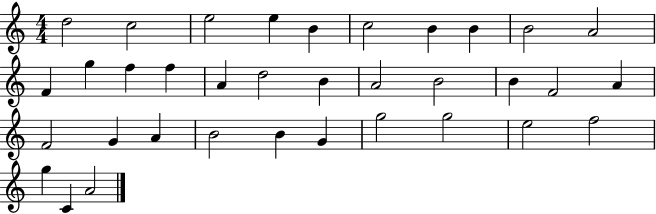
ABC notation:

X:1
T:
M:4/4
L:1/8
K:C
d4 c4 | e4 e2 B2 | c4 B2 B2 | B4 A4 |
F2 g2 f2 f2 | A2 d4 B2 | A4 B4 | B2 F4 A2 |
F4 G2 A2 | B4 B2 G2 | g4 g4 | e4 f4 |
g2 C2 A4 |]